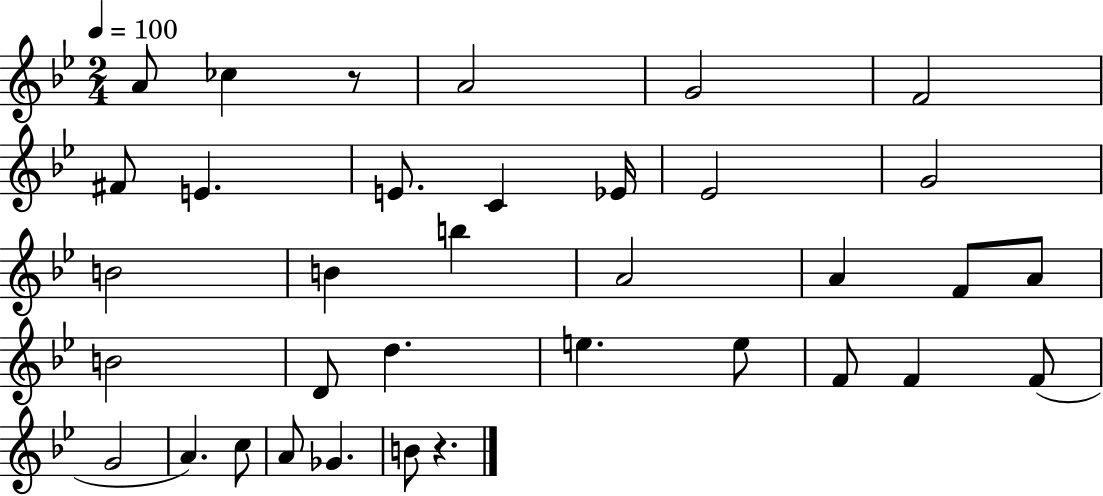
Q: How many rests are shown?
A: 2